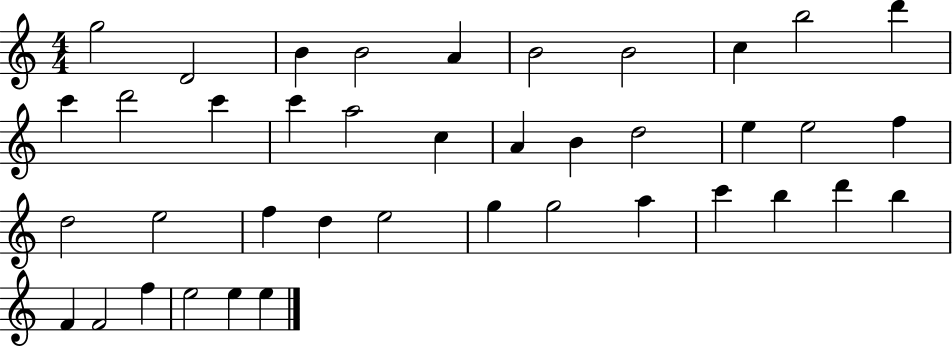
{
  \clef treble
  \numericTimeSignature
  \time 4/4
  \key c \major
  g''2 d'2 | b'4 b'2 a'4 | b'2 b'2 | c''4 b''2 d'''4 | \break c'''4 d'''2 c'''4 | c'''4 a''2 c''4 | a'4 b'4 d''2 | e''4 e''2 f''4 | \break d''2 e''2 | f''4 d''4 e''2 | g''4 g''2 a''4 | c'''4 b''4 d'''4 b''4 | \break f'4 f'2 f''4 | e''2 e''4 e''4 | \bar "|."
}